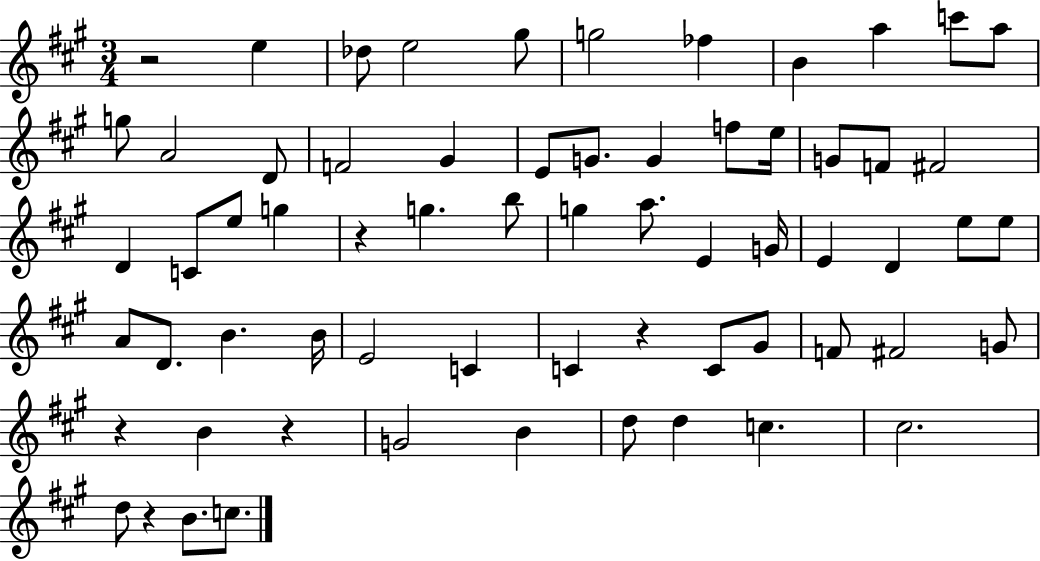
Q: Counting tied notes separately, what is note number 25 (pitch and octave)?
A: C4